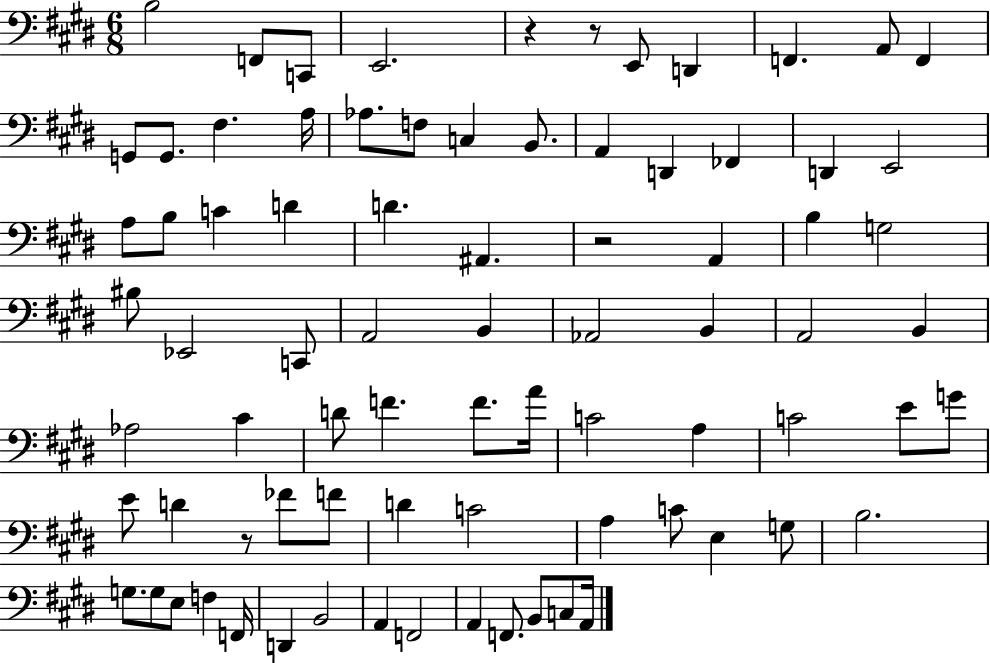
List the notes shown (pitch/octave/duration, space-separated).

B3/h F2/e C2/e E2/h. R/q R/e E2/e D2/q F2/q. A2/e F2/q G2/e G2/e. F#3/q. A3/s Ab3/e. F3/e C3/q B2/e. A2/q D2/q Fb2/q D2/q E2/h A3/e B3/e C4/q D4/q D4/q. A#2/q. R/h A2/q B3/q G3/h B#3/e Eb2/h C2/e A2/h B2/q Ab2/h B2/q A2/h B2/q Ab3/h C#4/q D4/e F4/q. F4/e. A4/s C4/h A3/q C4/h E4/e G4/e E4/e D4/q R/e Fb4/e F4/e D4/q C4/h A3/q C4/e E3/q G3/e B3/h. G3/e. G3/e E3/e F3/q F2/s D2/q B2/h A2/q F2/h A2/q F2/e. B2/e C3/e A2/s